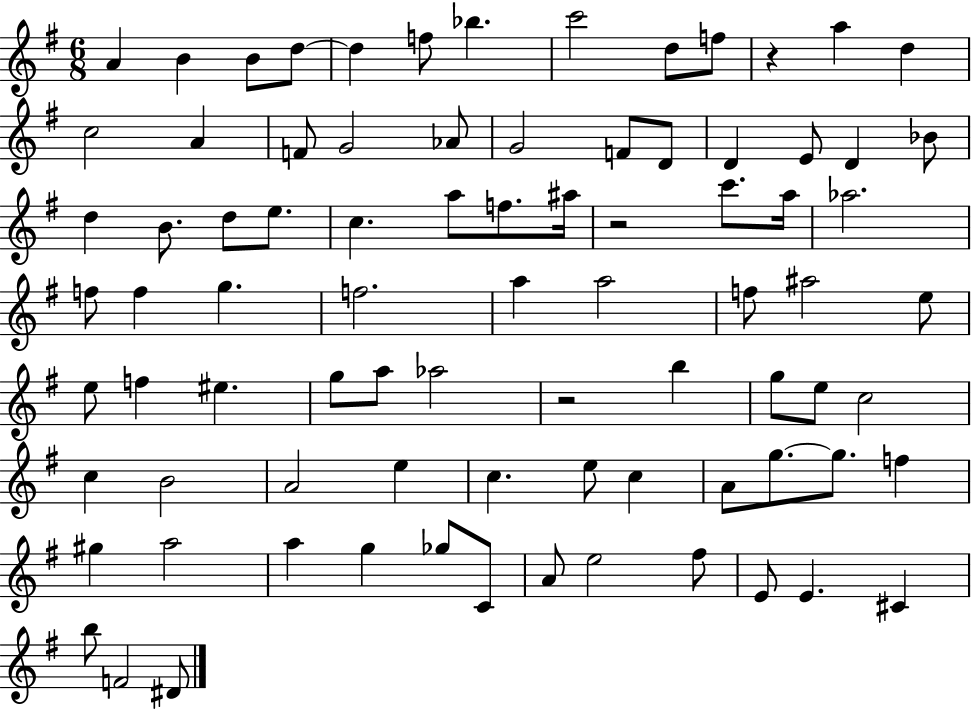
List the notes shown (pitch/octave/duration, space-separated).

A4/q B4/q B4/e D5/e D5/q F5/e Bb5/q. C6/h D5/e F5/e R/q A5/q D5/q C5/h A4/q F4/e G4/h Ab4/e G4/h F4/e D4/e D4/q E4/e D4/q Bb4/e D5/q B4/e. D5/e E5/e. C5/q. A5/e F5/e. A#5/s R/h C6/e. A5/s Ab5/h. F5/e F5/q G5/q. F5/h. A5/q A5/h F5/e A#5/h E5/e E5/e F5/q E#5/q. G5/e A5/e Ab5/h R/h B5/q G5/e E5/e C5/h C5/q B4/h A4/h E5/q C5/q. E5/e C5/q A4/e G5/e. G5/e. F5/q G#5/q A5/h A5/q G5/q Gb5/e C4/e A4/e E5/h F#5/e E4/e E4/q. C#4/q B5/e F4/h D#4/e